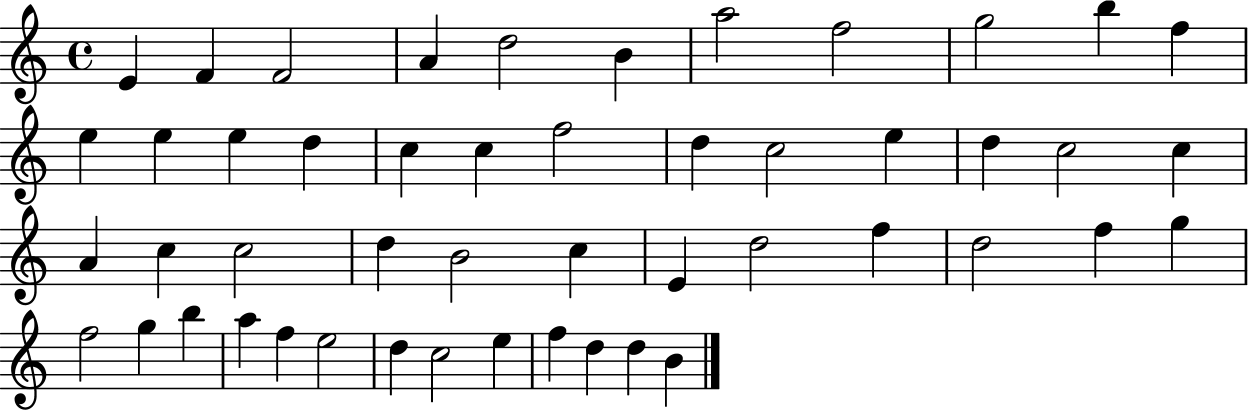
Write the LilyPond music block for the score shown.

{
  \clef treble
  \time 4/4
  \defaultTimeSignature
  \key c \major
  e'4 f'4 f'2 | a'4 d''2 b'4 | a''2 f''2 | g''2 b''4 f''4 | \break e''4 e''4 e''4 d''4 | c''4 c''4 f''2 | d''4 c''2 e''4 | d''4 c''2 c''4 | \break a'4 c''4 c''2 | d''4 b'2 c''4 | e'4 d''2 f''4 | d''2 f''4 g''4 | \break f''2 g''4 b''4 | a''4 f''4 e''2 | d''4 c''2 e''4 | f''4 d''4 d''4 b'4 | \break \bar "|."
}